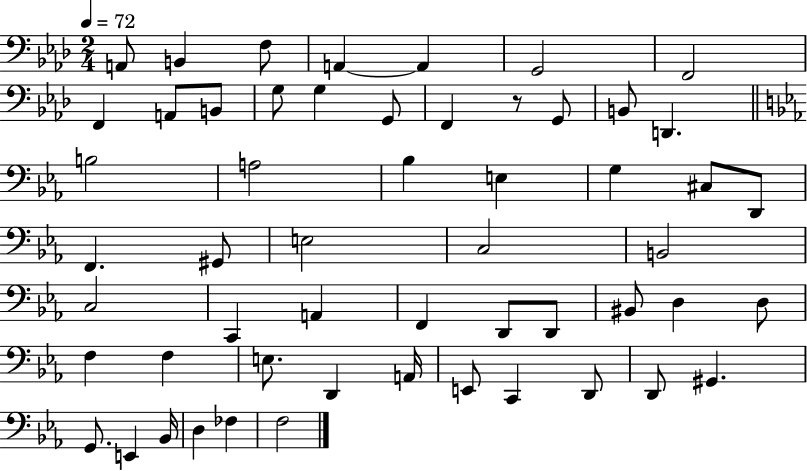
A2/e B2/q F3/e A2/q A2/q G2/h F2/h F2/q A2/e B2/e G3/e G3/q G2/e F2/q R/e G2/e B2/e D2/q. B3/h A3/h Bb3/q E3/q G3/q C#3/e D2/e F2/q. G#2/e E3/h C3/h B2/h C3/h C2/q A2/q F2/q D2/e D2/e B#2/e D3/q D3/e F3/q F3/q E3/e. D2/q A2/s E2/e C2/q D2/e D2/e G#2/q. G2/e. E2/q Bb2/s D3/q Fb3/q F3/h